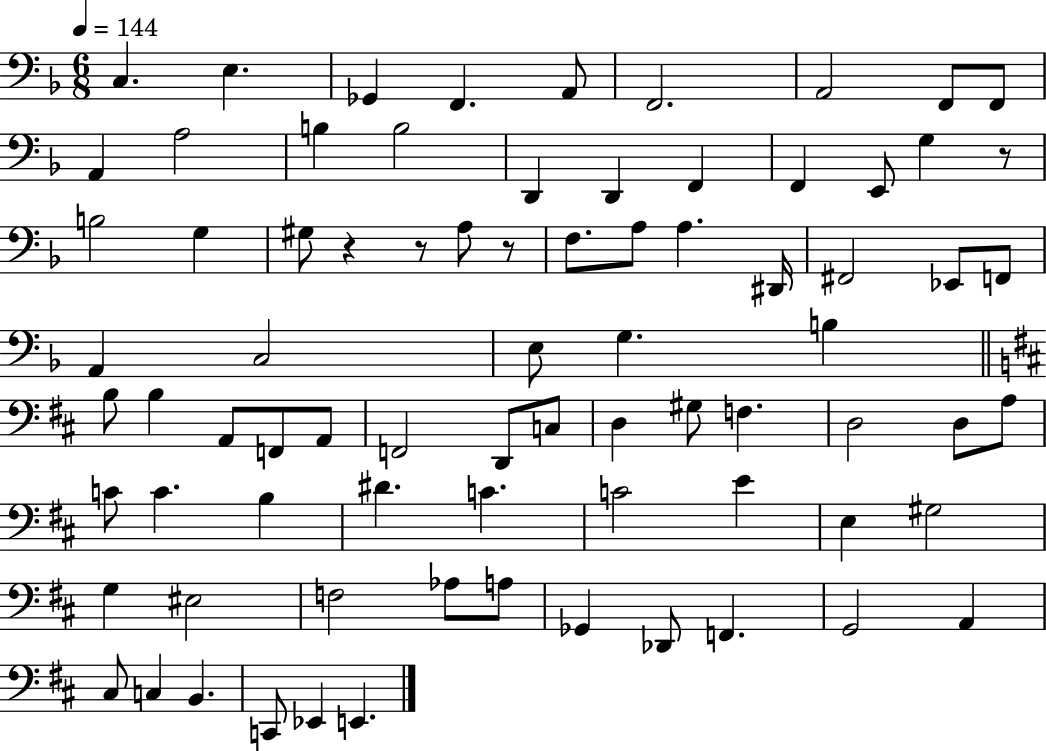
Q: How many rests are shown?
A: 4